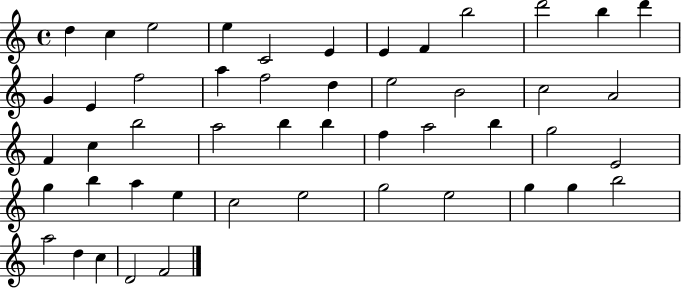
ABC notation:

X:1
T:
M:C
L:1/8
K:C
d2 c2 e4 | e2 C4 E2 | E2 F2 b4 | d'4 b2 d'2 |
G2 E2 f4 | a2 f4 d2 | e4 B4 | c4 A4 |
F2 c2 b4 | a4 b2 b2 | f2 a4 b2 | g4 E4 |
g2 b2 a2 e2 | c4 e4 | g4 e4 | g2 g2 b4 |
a4 d2 c2 | D4 F4 |]